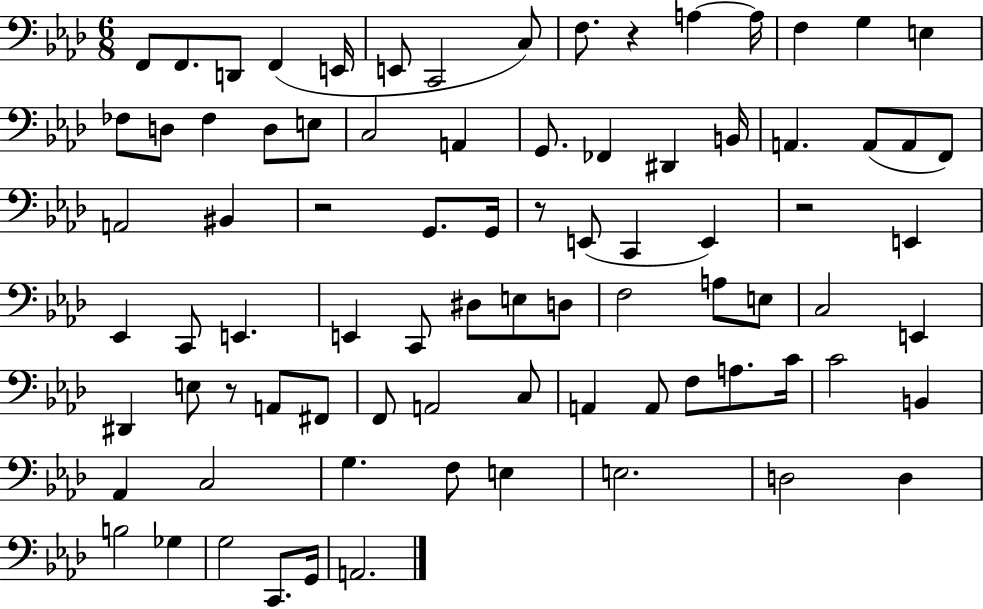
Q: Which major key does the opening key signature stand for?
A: Ab major